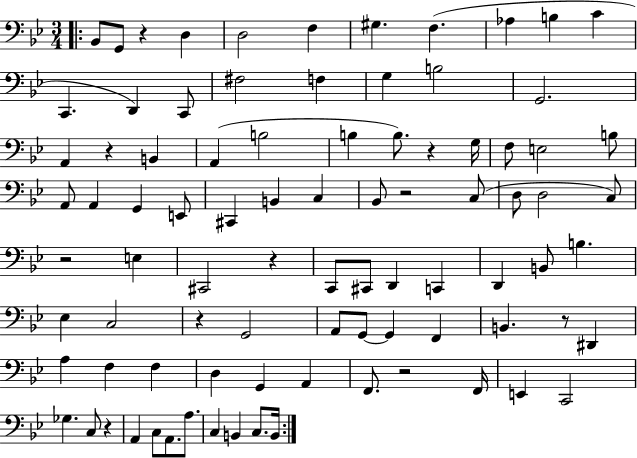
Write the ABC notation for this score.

X:1
T:
M:3/4
L:1/8
K:Bb clef=bass
|: B,, G,, z2 D,2 | D,4 F,2 | ^G,3 (F,3 | _A,2 =B,2 C2 |
C,,3 D,,2) C,, | ^F,4 =F,2 | G,2 =B,4 | G,,6 |
A,,2 z2 =B,,2 | (A,,2 =B,4 | =B,2 =B,3/2) z2 G,/2 | F, =E,4 =B, |
A,, A,,2 G,,2 =E,, | ^C,,2 =B,,2 =C,2 | B,, z4 (C, | D, D,4 C,) |
z4 =E,2 | ^C,,4 z2 | C,, ^C,, D,,2 =C,,2 | D,,2 =B,, =B,3 |
E,2 C,4 | z2 G,,4 | A,, G,,- G,,2 F,,2 | =B,,3 z ^D,,2 |
A,2 F,2 F,2 | D,2 G,,2 A,,2 | F,,3/2 z4 F,,/2 | =E,,2 C,,4 |
_G,3 C, z2 | A,,2 C, A,,3/2 A,3/2 | C,2 =B,,2 C,3/2 =B,,/2 :|